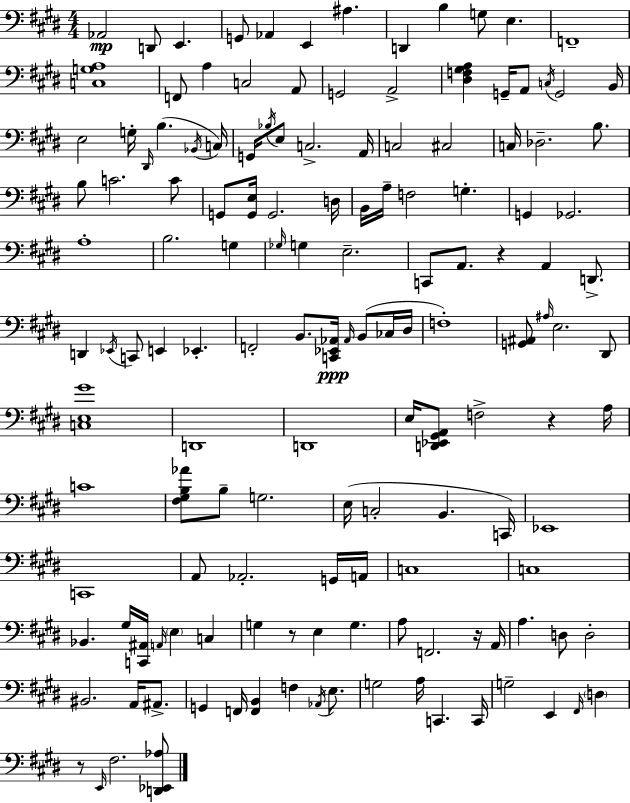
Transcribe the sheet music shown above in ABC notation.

X:1
T:
M:4/4
L:1/8
K:E clef=bass
!mp!_A,,4 =D,, E,,3 | =G,, _A,,2 E,,2 ^A,3 | =D,,2 B,2 =G, E,3 | !tenuto!=F,,8 |
[=C,=G,A,]8 | =F,, A,2 =C,4 A,, | =G,,4 !accent!A,,4 | [D,=F,G,A,]2 !tenuto!=G,,/2 A,, {/=C,/2} =G,,4 B,,/2 |
E,4 .=G,/2 {D,,/2} (B,3 {/_B,,/2} =C,/2) | =G,,/2 {/_B,/2} E, !accent!=C,6 A,,/2 | =C,4 ^C,4 | =C,/2 !tenuto!_D,6 B,3/2 |
B, =C6 =C | =G,, [=G,,E,]/2 =G,,6 =D,/2 | B,,/2 !tenuto!A,/2 =F,4 .=G,3 | =G,,2 _G,,6 |
.A,8 | B,6 =G,2 | {_G,/2} =G,2 !tenuto!E,6 | =C,, A,,3/2 z2 A,,2 !accent!=D,,3/2 |
=D,,2 {/_E,,/2} =C,, =E,,2 ._E,,3 | .=F,,4 B,,3/2 !ppp![=C,,_E,,_A,,]/2 {_A,,/2} (B,, _C,/2 D,/2 | .=F,8) | [=G,,^A,,] {^A,/2} E,6 D,, |
[=C,E,G]8 | =D,,8 | =D,,8 | E,/2 [=D,,_E,,G,,A,,] !accent!=F,4 z2 A,/2 |
=C8 | [F,G,B,_A] !tenuto!B, =G,6 | (E,/2 .=C,4 B,,3 =C,,/2) | _E,,8 |
=C,,8 | A,, ._A,,6 =G,,/2 =A,,/2 | =C,8 | =C,8 |
_B,,3 G,/2 [=C,,^A,,]/2 {=A,,/2} E,2 =C,2 | =G,2 z E,2 =G,3 | A, =F,,6 z/2 A,,/2 | A,3 =D, .=D,4 |
^B,,6 A,,/2 !accent!^A,,3/2 | =G,,2 =F,,/2 [=F,,B,,]2 =F,2 {/_A,,/2} E,3/2 | =G,4 A,/2 =C,,3 =C,,/2 | !tenuto!=G,4 E,,2 {F,,/2} =D,2 |
z {E,,/2} F,6 [=D,,_E,,_A,] |]